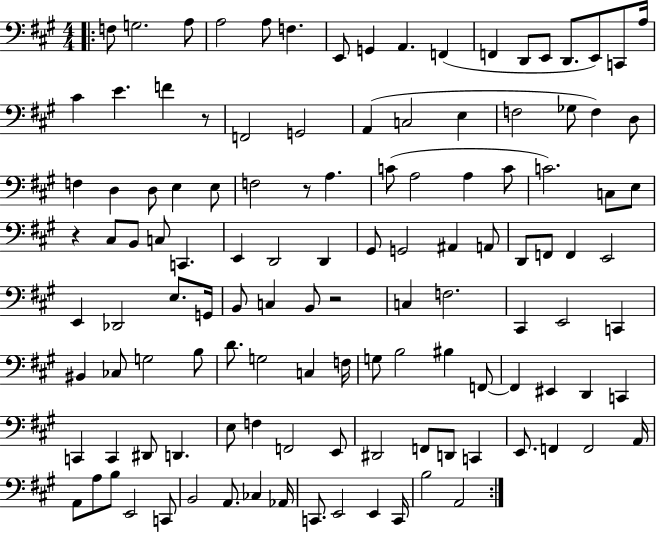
{
  \clef bass
  \numericTimeSignature
  \time 4/4
  \key a \major
  \repeat volta 2 { \bar ".|:" f8 g2. a8 | a2 a8 f4. | e,8 g,4 a,4. f,4( | f,4 d,8 e,8 d,8. e,8) c,8 a16 | \break cis'4 e'4. f'4 r8 | f,2 g,2 | a,4( c2 e4 | f2 ges8 f4) d8 | \break f4 d4 d8 e4 e8 | f2 r8 a4. | c'8( a2 a4 c'8 | c'2.) c8 e8 | \break r4 cis8 b,8 c8 c,4. | e,4 d,2 d,4 | gis,8 g,2 ais,4 a,8 | d,8 f,8 f,4 e,2 | \break e,4 des,2 e8. g,16 | b,8 c4 b,8 r2 | c4 f2. | cis,4 e,2 c,4 | \break bis,4 ces8 g2 b8 | d'8. g2 c4 f16 | g8 b2 bis4 f,8~ | f,4 eis,4 d,4 c,4 | \break c,4 c,4 dis,8 d,4. | e8 f4 f,2 e,8 | dis,2 f,8 d,8 c,4 | e,8. f,4 f,2 a,16 | \break a,8 a8 b8 e,2 c,8 | b,2 a,8. ces4 aes,16 | c,8. e,2 e,4 c,16 | b2 a,2 | \break }
}